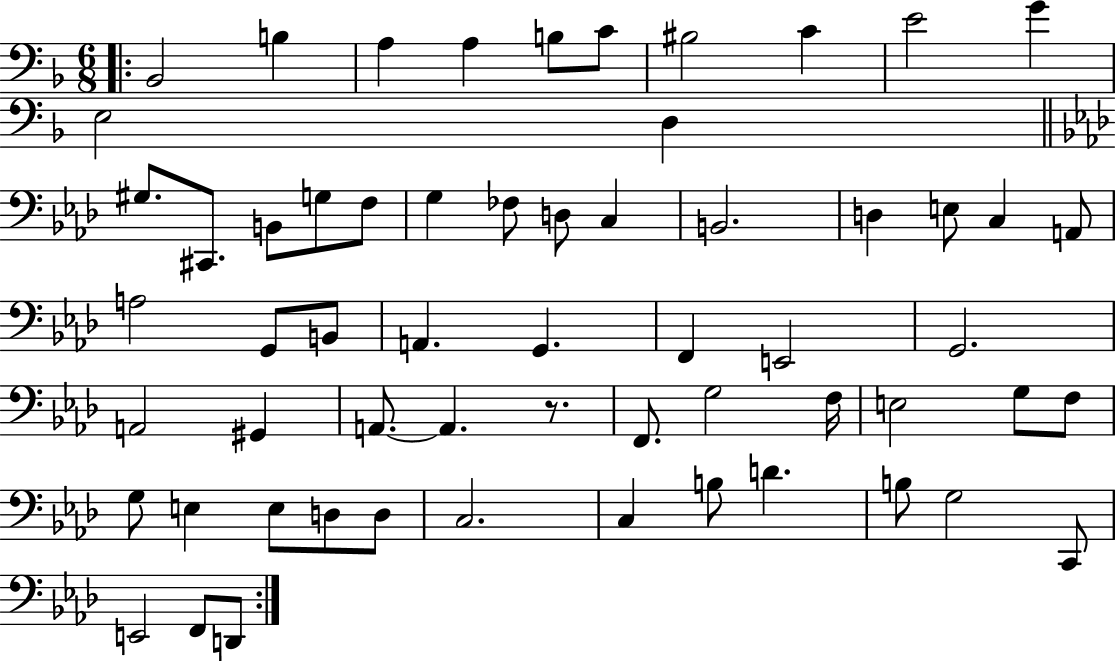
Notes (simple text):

Bb2/h B3/q A3/q A3/q B3/e C4/e B#3/h C4/q E4/h G4/q E3/h D3/q G#3/e. C#2/e. B2/e G3/e F3/e G3/q Fb3/e D3/e C3/q B2/h. D3/q E3/e C3/q A2/e A3/h G2/e B2/e A2/q. G2/q. F2/q E2/h G2/h. A2/h G#2/q A2/e. A2/q. R/e. F2/e. G3/h F3/s E3/h G3/e F3/e G3/e E3/q E3/e D3/e D3/e C3/h. C3/q B3/e D4/q. B3/e G3/h C2/e E2/h F2/e D2/e